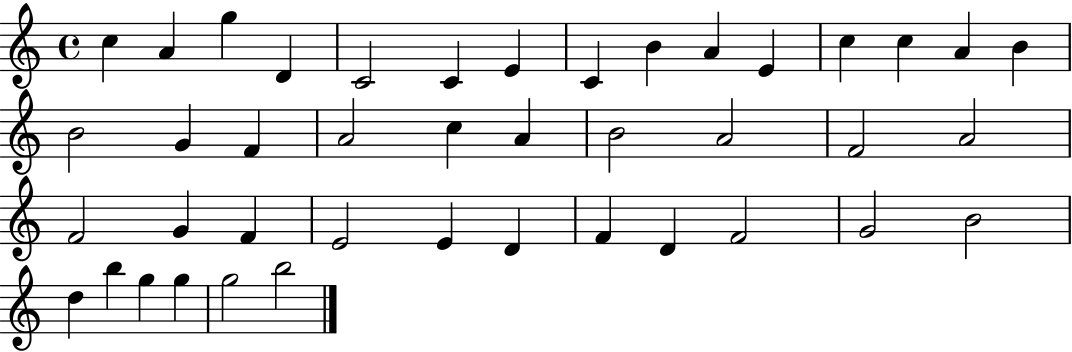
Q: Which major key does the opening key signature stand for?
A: C major